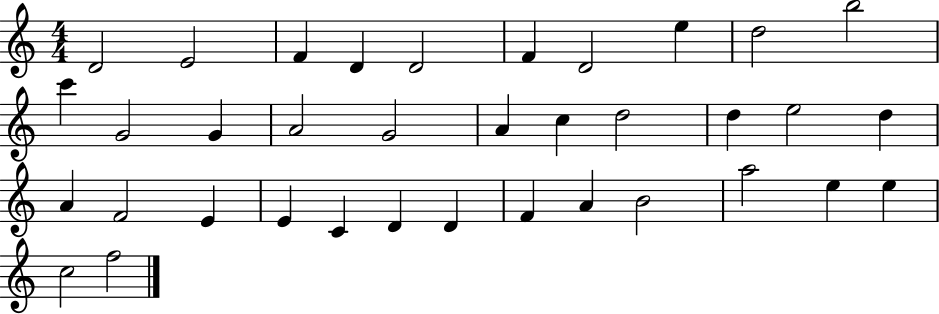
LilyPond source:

{
  \clef treble
  \numericTimeSignature
  \time 4/4
  \key c \major
  d'2 e'2 | f'4 d'4 d'2 | f'4 d'2 e''4 | d''2 b''2 | \break c'''4 g'2 g'4 | a'2 g'2 | a'4 c''4 d''2 | d''4 e''2 d''4 | \break a'4 f'2 e'4 | e'4 c'4 d'4 d'4 | f'4 a'4 b'2 | a''2 e''4 e''4 | \break c''2 f''2 | \bar "|."
}